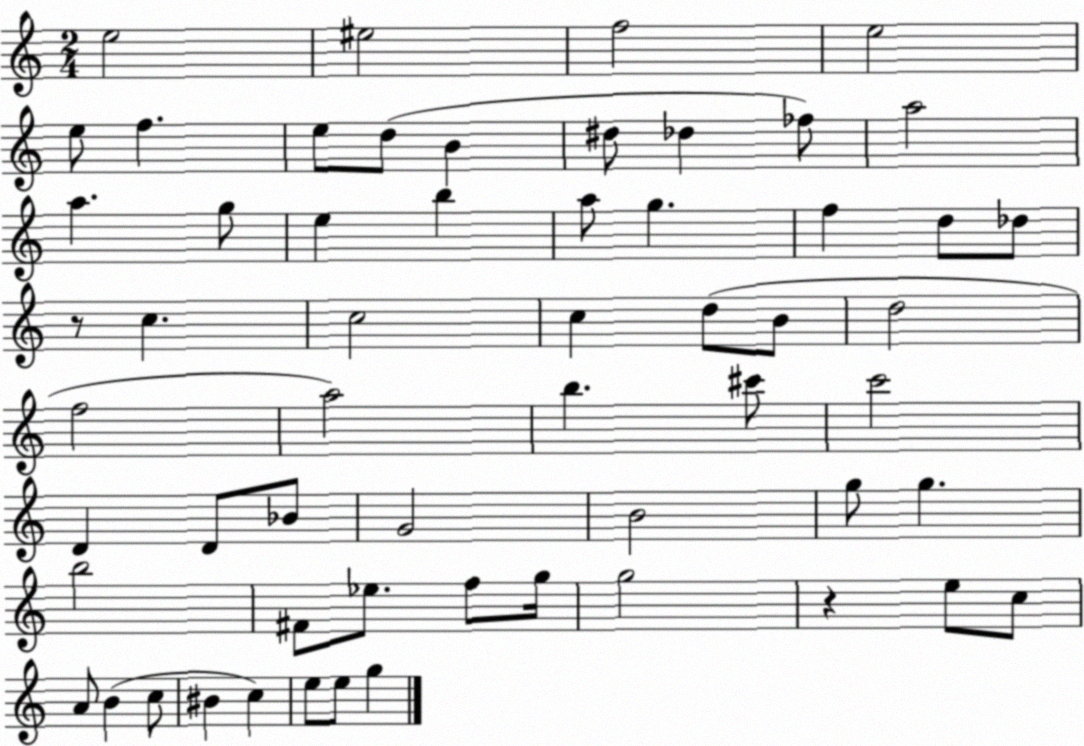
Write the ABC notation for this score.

X:1
T:
M:2/4
L:1/8
K:C
e4 | ^e4 | f4 | e4 |
e f3 | e (d B2 | ^d _d2 _f) | a4 |
a3 g | e2 b2 | a g3 | f2 d _d |
z c3 | c4 | c2 (d B | d4 |
f4 | a4) | b3 ^c' | c'4 |
D2 D _B | G4 | B4 | g g3 |
b4 | ^F _e3/2 =f g/2 | g4 | z2 e c |
A (B2 c | ^B2 c2) | e e g2 |]